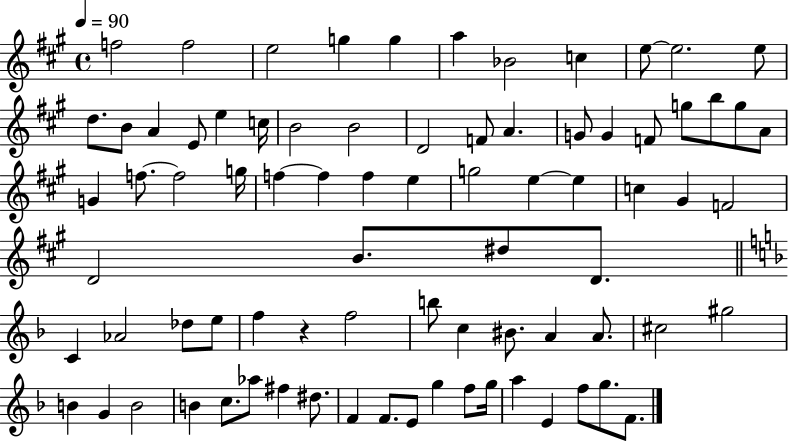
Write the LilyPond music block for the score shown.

{
  \clef treble
  \time 4/4
  \defaultTimeSignature
  \key a \major
  \tempo 4 = 90
  f''2 f''2 | e''2 g''4 g''4 | a''4 bes'2 c''4 | e''8~ e''2. e''8 | \break d''8. b'8 a'4 e'8 e''4 c''16 | b'2 b'2 | d'2 f'8 a'4. | g'8 g'4 f'8 g''8 b''8 g''8 a'8 | \break g'4 f''8.~ f''2 g''16 | f''4~ f''4 f''4 e''4 | g''2 e''4~ e''4 | c''4 gis'4 f'2 | \break d'2 b'8. dis''8 d'8. | \bar "||" \break \key f \major c'4 aes'2 des''8 e''8 | f''4 r4 f''2 | b''8 c''4 bis'8. a'4 a'8. | cis''2 gis''2 | \break b'4 g'4 b'2 | b'4 c''8. aes''8 fis''4 dis''8. | f'4 f'8. e'8 g''4 f''8 g''16 | a''4 e'4 f''8 g''8. f'8. | \break \bar "|."
}